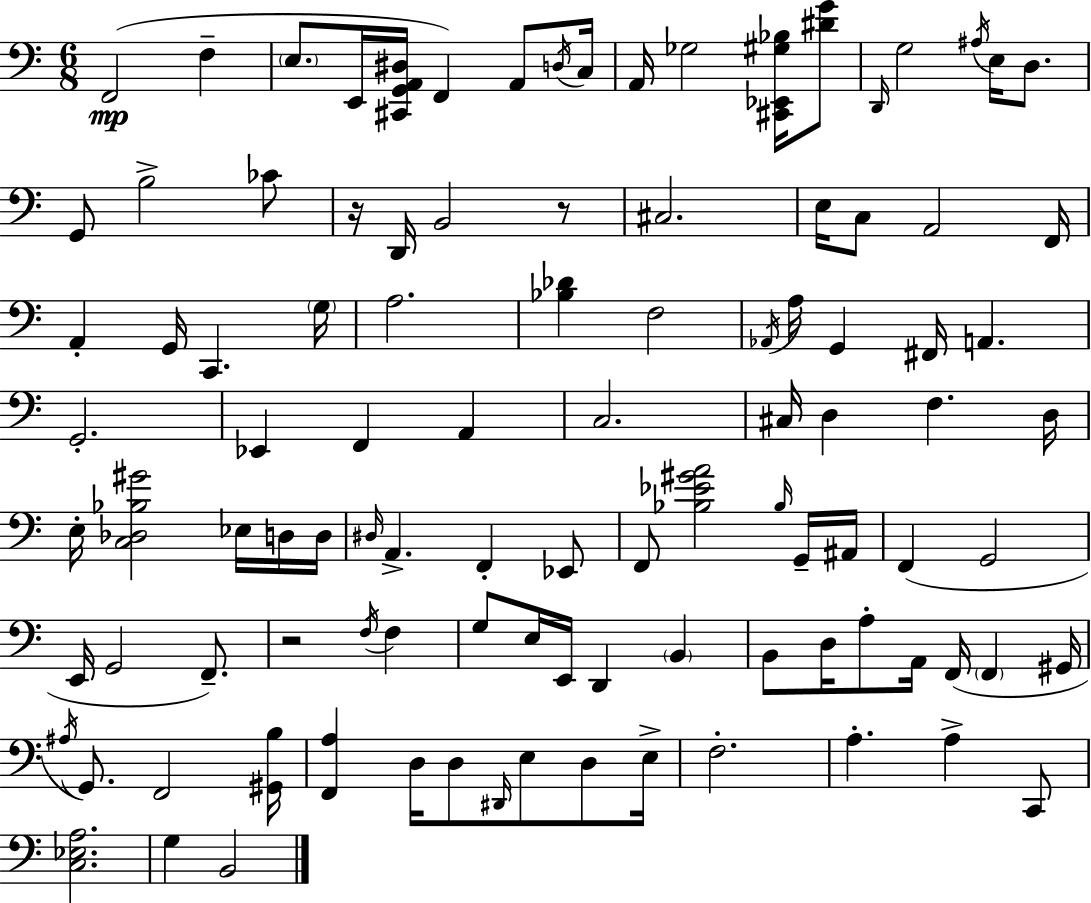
{
  \clef bass
  \numericTimeSignature
  \time 6/8
  \key a \minor
  f,2(\mp f4-- | \parenthesize e8. e,16 <cis, g, a, dis>16 f,4) a,8 \acciaccatura { d16 } c16 | a,16 ges2 <cis, ees, gis bes>16 <dis' g'>8 | \grace { d,16 } g2 \acciaccatura { ais16 } e16 d8. | \break g,8 b2-> ces'8 | r16 d,16 b,2 r8 | cis2. | e16 c8 a,2 f,16 | \break a,4-. g,16 c,4. \parenthesize g16 | a2. | <bes des'>4 f2 | \acciaccatura { aes,16 } a16 g,4 fis,16 a,4. | \break g,2.-. | ees,4 f,4 a,4 | c2. | cis16 d4 f4. d16 | \break e16-. <c des bes gis'>2 ees16 d16 d16 | \grace { dis16 } a,4.-> f,4-. ees,8 | f,8 <bes ees' gis' a'>2 \grace { bes16 } g,16-- ais,16 | f,4( g,2 | \break e,16 g,2 f,8.--) | r2 \acciaccatura { f16 } f4 | g8 e16 e,16 d,4 \parenthesize b,4 | b,8 d16 a8-. a,16 f,16( \parenthesize f,4 gis,16 | \break \acciaccatura { ais16 } g,8.) f,2 <gis, b>16 | <f, a>4 d16 d8 \grace { dis,16 } e8 d8 e16-> | f2.-. | a4.-. a4-> c,8 | \break <c ees a>2. | g4 b,2 | \bar "|."
}